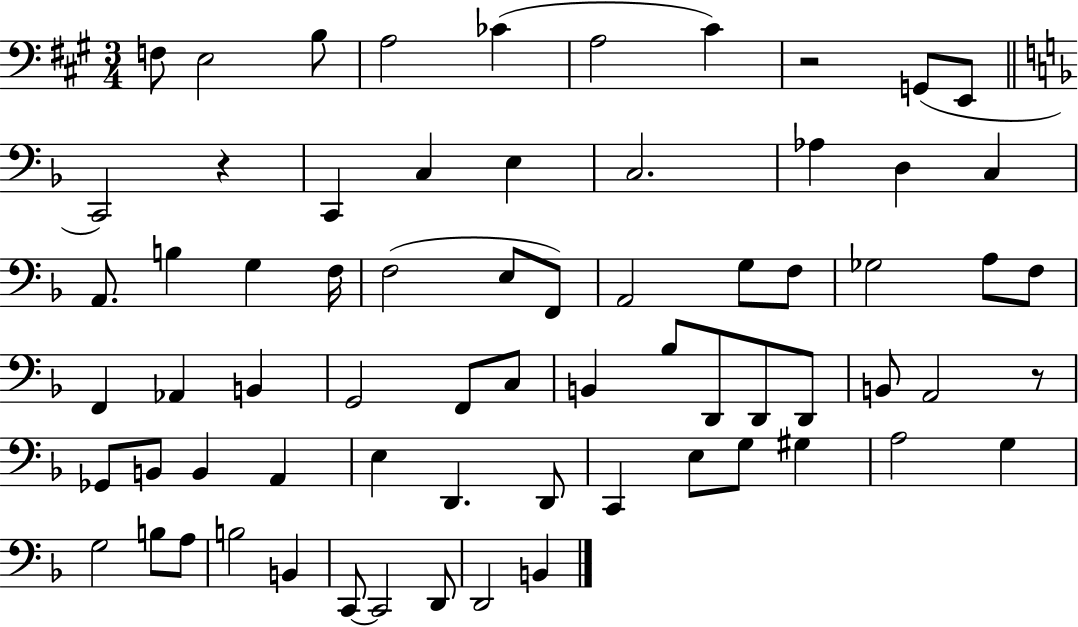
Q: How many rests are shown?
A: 3